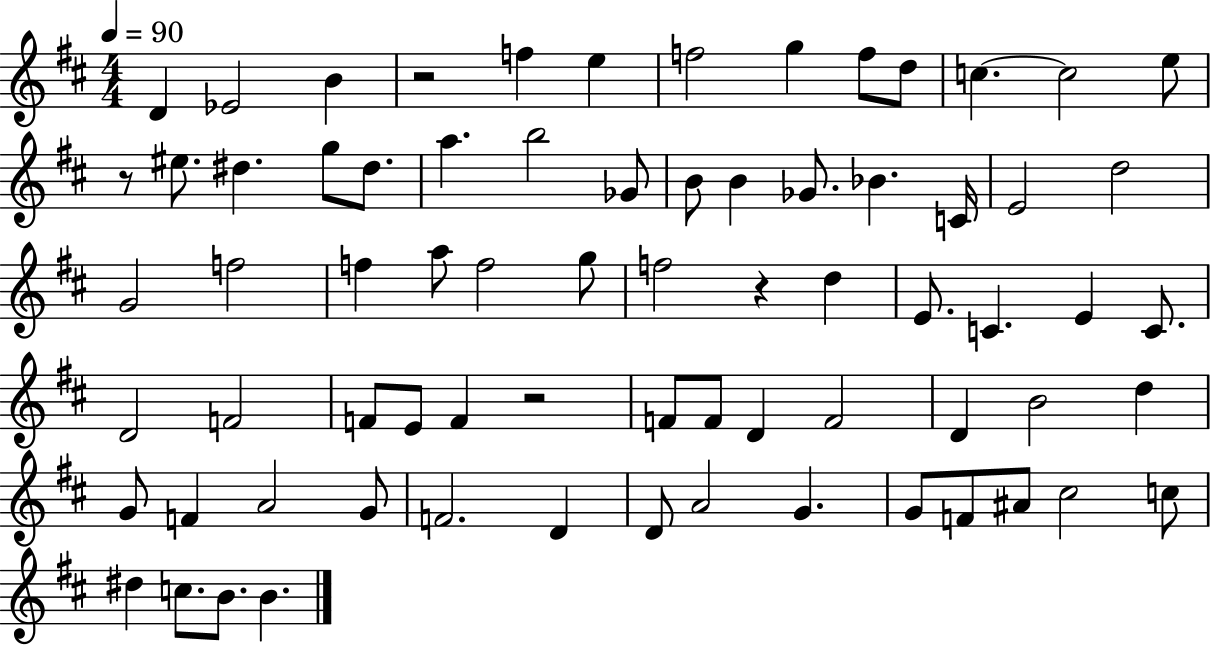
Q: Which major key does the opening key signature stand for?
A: D major